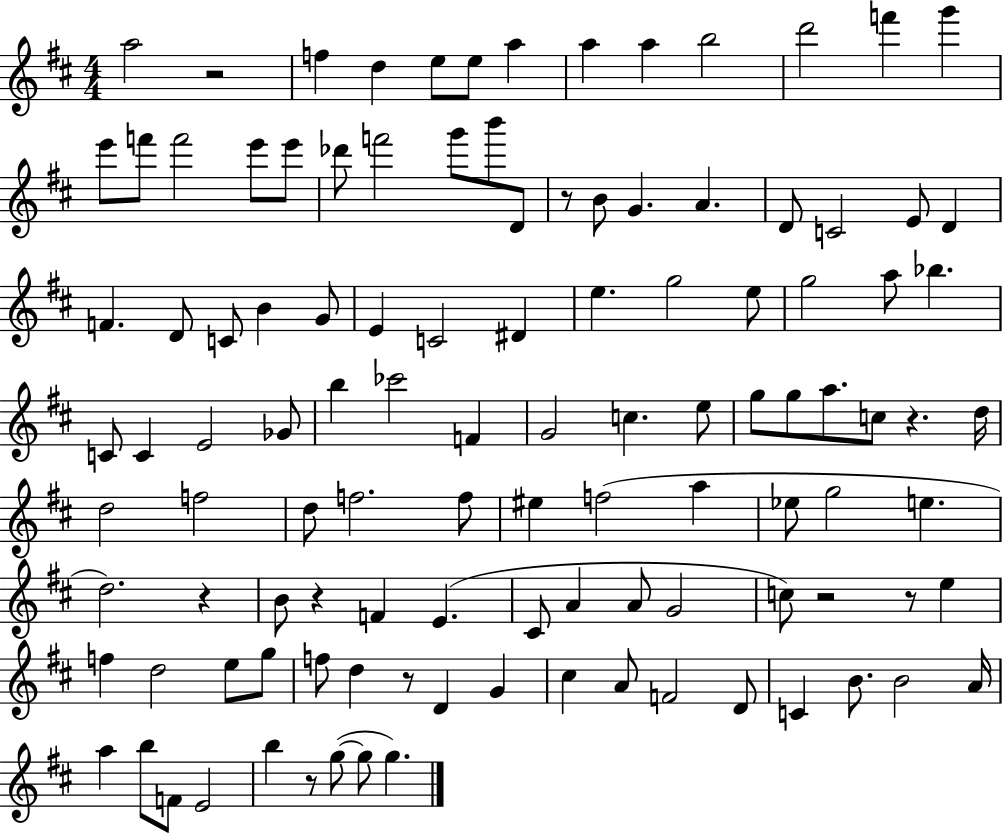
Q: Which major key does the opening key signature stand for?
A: D major